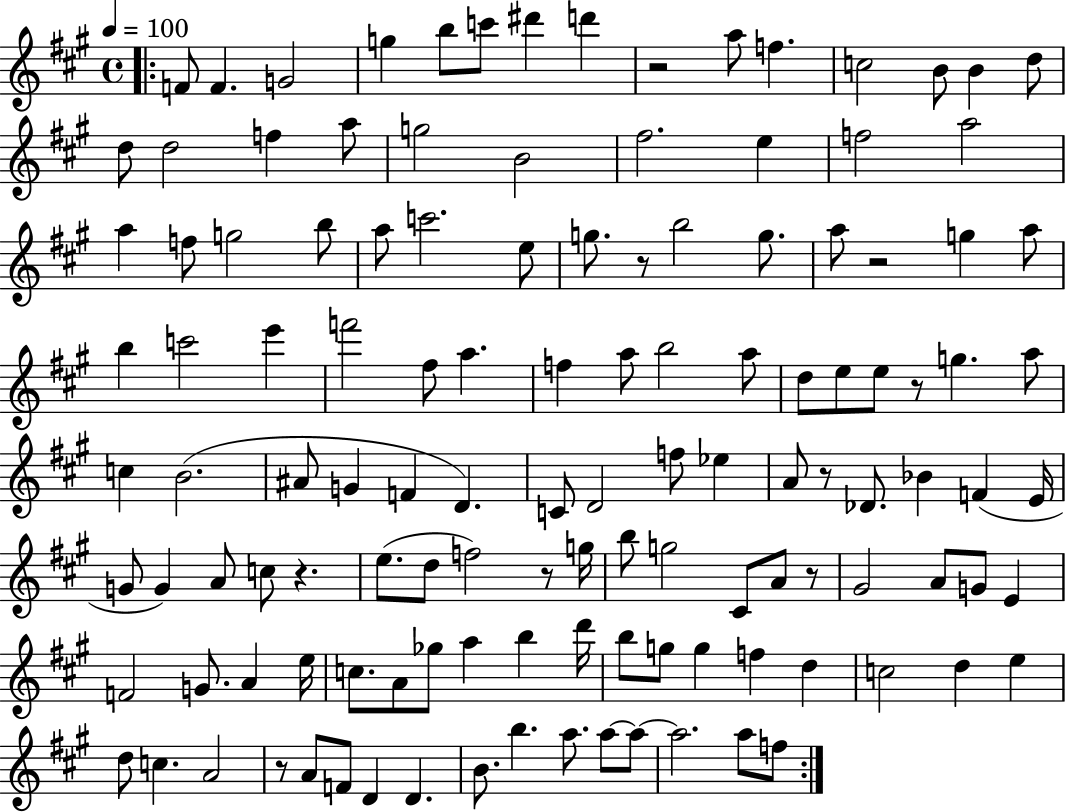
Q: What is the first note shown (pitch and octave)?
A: F4